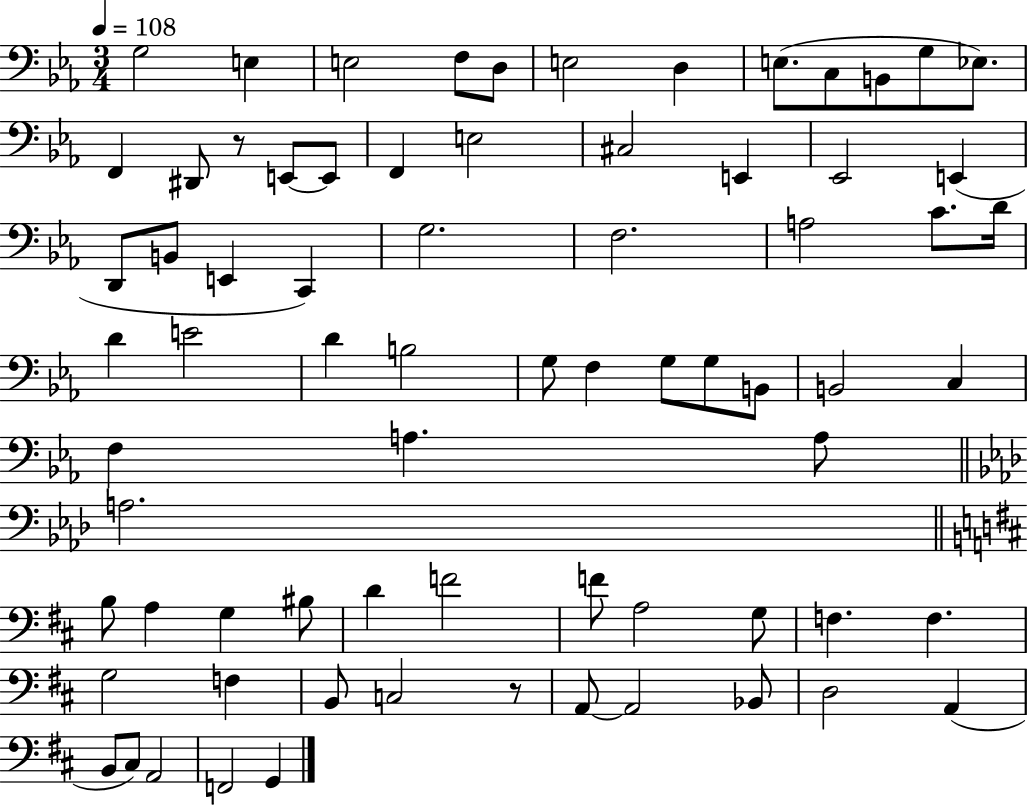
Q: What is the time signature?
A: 3/4